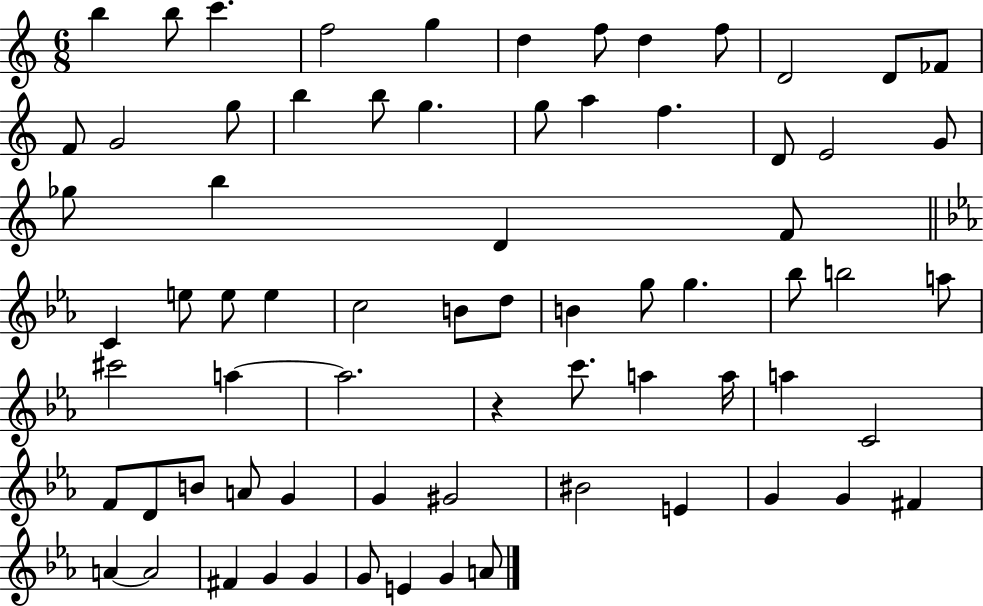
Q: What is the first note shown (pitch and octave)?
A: B5